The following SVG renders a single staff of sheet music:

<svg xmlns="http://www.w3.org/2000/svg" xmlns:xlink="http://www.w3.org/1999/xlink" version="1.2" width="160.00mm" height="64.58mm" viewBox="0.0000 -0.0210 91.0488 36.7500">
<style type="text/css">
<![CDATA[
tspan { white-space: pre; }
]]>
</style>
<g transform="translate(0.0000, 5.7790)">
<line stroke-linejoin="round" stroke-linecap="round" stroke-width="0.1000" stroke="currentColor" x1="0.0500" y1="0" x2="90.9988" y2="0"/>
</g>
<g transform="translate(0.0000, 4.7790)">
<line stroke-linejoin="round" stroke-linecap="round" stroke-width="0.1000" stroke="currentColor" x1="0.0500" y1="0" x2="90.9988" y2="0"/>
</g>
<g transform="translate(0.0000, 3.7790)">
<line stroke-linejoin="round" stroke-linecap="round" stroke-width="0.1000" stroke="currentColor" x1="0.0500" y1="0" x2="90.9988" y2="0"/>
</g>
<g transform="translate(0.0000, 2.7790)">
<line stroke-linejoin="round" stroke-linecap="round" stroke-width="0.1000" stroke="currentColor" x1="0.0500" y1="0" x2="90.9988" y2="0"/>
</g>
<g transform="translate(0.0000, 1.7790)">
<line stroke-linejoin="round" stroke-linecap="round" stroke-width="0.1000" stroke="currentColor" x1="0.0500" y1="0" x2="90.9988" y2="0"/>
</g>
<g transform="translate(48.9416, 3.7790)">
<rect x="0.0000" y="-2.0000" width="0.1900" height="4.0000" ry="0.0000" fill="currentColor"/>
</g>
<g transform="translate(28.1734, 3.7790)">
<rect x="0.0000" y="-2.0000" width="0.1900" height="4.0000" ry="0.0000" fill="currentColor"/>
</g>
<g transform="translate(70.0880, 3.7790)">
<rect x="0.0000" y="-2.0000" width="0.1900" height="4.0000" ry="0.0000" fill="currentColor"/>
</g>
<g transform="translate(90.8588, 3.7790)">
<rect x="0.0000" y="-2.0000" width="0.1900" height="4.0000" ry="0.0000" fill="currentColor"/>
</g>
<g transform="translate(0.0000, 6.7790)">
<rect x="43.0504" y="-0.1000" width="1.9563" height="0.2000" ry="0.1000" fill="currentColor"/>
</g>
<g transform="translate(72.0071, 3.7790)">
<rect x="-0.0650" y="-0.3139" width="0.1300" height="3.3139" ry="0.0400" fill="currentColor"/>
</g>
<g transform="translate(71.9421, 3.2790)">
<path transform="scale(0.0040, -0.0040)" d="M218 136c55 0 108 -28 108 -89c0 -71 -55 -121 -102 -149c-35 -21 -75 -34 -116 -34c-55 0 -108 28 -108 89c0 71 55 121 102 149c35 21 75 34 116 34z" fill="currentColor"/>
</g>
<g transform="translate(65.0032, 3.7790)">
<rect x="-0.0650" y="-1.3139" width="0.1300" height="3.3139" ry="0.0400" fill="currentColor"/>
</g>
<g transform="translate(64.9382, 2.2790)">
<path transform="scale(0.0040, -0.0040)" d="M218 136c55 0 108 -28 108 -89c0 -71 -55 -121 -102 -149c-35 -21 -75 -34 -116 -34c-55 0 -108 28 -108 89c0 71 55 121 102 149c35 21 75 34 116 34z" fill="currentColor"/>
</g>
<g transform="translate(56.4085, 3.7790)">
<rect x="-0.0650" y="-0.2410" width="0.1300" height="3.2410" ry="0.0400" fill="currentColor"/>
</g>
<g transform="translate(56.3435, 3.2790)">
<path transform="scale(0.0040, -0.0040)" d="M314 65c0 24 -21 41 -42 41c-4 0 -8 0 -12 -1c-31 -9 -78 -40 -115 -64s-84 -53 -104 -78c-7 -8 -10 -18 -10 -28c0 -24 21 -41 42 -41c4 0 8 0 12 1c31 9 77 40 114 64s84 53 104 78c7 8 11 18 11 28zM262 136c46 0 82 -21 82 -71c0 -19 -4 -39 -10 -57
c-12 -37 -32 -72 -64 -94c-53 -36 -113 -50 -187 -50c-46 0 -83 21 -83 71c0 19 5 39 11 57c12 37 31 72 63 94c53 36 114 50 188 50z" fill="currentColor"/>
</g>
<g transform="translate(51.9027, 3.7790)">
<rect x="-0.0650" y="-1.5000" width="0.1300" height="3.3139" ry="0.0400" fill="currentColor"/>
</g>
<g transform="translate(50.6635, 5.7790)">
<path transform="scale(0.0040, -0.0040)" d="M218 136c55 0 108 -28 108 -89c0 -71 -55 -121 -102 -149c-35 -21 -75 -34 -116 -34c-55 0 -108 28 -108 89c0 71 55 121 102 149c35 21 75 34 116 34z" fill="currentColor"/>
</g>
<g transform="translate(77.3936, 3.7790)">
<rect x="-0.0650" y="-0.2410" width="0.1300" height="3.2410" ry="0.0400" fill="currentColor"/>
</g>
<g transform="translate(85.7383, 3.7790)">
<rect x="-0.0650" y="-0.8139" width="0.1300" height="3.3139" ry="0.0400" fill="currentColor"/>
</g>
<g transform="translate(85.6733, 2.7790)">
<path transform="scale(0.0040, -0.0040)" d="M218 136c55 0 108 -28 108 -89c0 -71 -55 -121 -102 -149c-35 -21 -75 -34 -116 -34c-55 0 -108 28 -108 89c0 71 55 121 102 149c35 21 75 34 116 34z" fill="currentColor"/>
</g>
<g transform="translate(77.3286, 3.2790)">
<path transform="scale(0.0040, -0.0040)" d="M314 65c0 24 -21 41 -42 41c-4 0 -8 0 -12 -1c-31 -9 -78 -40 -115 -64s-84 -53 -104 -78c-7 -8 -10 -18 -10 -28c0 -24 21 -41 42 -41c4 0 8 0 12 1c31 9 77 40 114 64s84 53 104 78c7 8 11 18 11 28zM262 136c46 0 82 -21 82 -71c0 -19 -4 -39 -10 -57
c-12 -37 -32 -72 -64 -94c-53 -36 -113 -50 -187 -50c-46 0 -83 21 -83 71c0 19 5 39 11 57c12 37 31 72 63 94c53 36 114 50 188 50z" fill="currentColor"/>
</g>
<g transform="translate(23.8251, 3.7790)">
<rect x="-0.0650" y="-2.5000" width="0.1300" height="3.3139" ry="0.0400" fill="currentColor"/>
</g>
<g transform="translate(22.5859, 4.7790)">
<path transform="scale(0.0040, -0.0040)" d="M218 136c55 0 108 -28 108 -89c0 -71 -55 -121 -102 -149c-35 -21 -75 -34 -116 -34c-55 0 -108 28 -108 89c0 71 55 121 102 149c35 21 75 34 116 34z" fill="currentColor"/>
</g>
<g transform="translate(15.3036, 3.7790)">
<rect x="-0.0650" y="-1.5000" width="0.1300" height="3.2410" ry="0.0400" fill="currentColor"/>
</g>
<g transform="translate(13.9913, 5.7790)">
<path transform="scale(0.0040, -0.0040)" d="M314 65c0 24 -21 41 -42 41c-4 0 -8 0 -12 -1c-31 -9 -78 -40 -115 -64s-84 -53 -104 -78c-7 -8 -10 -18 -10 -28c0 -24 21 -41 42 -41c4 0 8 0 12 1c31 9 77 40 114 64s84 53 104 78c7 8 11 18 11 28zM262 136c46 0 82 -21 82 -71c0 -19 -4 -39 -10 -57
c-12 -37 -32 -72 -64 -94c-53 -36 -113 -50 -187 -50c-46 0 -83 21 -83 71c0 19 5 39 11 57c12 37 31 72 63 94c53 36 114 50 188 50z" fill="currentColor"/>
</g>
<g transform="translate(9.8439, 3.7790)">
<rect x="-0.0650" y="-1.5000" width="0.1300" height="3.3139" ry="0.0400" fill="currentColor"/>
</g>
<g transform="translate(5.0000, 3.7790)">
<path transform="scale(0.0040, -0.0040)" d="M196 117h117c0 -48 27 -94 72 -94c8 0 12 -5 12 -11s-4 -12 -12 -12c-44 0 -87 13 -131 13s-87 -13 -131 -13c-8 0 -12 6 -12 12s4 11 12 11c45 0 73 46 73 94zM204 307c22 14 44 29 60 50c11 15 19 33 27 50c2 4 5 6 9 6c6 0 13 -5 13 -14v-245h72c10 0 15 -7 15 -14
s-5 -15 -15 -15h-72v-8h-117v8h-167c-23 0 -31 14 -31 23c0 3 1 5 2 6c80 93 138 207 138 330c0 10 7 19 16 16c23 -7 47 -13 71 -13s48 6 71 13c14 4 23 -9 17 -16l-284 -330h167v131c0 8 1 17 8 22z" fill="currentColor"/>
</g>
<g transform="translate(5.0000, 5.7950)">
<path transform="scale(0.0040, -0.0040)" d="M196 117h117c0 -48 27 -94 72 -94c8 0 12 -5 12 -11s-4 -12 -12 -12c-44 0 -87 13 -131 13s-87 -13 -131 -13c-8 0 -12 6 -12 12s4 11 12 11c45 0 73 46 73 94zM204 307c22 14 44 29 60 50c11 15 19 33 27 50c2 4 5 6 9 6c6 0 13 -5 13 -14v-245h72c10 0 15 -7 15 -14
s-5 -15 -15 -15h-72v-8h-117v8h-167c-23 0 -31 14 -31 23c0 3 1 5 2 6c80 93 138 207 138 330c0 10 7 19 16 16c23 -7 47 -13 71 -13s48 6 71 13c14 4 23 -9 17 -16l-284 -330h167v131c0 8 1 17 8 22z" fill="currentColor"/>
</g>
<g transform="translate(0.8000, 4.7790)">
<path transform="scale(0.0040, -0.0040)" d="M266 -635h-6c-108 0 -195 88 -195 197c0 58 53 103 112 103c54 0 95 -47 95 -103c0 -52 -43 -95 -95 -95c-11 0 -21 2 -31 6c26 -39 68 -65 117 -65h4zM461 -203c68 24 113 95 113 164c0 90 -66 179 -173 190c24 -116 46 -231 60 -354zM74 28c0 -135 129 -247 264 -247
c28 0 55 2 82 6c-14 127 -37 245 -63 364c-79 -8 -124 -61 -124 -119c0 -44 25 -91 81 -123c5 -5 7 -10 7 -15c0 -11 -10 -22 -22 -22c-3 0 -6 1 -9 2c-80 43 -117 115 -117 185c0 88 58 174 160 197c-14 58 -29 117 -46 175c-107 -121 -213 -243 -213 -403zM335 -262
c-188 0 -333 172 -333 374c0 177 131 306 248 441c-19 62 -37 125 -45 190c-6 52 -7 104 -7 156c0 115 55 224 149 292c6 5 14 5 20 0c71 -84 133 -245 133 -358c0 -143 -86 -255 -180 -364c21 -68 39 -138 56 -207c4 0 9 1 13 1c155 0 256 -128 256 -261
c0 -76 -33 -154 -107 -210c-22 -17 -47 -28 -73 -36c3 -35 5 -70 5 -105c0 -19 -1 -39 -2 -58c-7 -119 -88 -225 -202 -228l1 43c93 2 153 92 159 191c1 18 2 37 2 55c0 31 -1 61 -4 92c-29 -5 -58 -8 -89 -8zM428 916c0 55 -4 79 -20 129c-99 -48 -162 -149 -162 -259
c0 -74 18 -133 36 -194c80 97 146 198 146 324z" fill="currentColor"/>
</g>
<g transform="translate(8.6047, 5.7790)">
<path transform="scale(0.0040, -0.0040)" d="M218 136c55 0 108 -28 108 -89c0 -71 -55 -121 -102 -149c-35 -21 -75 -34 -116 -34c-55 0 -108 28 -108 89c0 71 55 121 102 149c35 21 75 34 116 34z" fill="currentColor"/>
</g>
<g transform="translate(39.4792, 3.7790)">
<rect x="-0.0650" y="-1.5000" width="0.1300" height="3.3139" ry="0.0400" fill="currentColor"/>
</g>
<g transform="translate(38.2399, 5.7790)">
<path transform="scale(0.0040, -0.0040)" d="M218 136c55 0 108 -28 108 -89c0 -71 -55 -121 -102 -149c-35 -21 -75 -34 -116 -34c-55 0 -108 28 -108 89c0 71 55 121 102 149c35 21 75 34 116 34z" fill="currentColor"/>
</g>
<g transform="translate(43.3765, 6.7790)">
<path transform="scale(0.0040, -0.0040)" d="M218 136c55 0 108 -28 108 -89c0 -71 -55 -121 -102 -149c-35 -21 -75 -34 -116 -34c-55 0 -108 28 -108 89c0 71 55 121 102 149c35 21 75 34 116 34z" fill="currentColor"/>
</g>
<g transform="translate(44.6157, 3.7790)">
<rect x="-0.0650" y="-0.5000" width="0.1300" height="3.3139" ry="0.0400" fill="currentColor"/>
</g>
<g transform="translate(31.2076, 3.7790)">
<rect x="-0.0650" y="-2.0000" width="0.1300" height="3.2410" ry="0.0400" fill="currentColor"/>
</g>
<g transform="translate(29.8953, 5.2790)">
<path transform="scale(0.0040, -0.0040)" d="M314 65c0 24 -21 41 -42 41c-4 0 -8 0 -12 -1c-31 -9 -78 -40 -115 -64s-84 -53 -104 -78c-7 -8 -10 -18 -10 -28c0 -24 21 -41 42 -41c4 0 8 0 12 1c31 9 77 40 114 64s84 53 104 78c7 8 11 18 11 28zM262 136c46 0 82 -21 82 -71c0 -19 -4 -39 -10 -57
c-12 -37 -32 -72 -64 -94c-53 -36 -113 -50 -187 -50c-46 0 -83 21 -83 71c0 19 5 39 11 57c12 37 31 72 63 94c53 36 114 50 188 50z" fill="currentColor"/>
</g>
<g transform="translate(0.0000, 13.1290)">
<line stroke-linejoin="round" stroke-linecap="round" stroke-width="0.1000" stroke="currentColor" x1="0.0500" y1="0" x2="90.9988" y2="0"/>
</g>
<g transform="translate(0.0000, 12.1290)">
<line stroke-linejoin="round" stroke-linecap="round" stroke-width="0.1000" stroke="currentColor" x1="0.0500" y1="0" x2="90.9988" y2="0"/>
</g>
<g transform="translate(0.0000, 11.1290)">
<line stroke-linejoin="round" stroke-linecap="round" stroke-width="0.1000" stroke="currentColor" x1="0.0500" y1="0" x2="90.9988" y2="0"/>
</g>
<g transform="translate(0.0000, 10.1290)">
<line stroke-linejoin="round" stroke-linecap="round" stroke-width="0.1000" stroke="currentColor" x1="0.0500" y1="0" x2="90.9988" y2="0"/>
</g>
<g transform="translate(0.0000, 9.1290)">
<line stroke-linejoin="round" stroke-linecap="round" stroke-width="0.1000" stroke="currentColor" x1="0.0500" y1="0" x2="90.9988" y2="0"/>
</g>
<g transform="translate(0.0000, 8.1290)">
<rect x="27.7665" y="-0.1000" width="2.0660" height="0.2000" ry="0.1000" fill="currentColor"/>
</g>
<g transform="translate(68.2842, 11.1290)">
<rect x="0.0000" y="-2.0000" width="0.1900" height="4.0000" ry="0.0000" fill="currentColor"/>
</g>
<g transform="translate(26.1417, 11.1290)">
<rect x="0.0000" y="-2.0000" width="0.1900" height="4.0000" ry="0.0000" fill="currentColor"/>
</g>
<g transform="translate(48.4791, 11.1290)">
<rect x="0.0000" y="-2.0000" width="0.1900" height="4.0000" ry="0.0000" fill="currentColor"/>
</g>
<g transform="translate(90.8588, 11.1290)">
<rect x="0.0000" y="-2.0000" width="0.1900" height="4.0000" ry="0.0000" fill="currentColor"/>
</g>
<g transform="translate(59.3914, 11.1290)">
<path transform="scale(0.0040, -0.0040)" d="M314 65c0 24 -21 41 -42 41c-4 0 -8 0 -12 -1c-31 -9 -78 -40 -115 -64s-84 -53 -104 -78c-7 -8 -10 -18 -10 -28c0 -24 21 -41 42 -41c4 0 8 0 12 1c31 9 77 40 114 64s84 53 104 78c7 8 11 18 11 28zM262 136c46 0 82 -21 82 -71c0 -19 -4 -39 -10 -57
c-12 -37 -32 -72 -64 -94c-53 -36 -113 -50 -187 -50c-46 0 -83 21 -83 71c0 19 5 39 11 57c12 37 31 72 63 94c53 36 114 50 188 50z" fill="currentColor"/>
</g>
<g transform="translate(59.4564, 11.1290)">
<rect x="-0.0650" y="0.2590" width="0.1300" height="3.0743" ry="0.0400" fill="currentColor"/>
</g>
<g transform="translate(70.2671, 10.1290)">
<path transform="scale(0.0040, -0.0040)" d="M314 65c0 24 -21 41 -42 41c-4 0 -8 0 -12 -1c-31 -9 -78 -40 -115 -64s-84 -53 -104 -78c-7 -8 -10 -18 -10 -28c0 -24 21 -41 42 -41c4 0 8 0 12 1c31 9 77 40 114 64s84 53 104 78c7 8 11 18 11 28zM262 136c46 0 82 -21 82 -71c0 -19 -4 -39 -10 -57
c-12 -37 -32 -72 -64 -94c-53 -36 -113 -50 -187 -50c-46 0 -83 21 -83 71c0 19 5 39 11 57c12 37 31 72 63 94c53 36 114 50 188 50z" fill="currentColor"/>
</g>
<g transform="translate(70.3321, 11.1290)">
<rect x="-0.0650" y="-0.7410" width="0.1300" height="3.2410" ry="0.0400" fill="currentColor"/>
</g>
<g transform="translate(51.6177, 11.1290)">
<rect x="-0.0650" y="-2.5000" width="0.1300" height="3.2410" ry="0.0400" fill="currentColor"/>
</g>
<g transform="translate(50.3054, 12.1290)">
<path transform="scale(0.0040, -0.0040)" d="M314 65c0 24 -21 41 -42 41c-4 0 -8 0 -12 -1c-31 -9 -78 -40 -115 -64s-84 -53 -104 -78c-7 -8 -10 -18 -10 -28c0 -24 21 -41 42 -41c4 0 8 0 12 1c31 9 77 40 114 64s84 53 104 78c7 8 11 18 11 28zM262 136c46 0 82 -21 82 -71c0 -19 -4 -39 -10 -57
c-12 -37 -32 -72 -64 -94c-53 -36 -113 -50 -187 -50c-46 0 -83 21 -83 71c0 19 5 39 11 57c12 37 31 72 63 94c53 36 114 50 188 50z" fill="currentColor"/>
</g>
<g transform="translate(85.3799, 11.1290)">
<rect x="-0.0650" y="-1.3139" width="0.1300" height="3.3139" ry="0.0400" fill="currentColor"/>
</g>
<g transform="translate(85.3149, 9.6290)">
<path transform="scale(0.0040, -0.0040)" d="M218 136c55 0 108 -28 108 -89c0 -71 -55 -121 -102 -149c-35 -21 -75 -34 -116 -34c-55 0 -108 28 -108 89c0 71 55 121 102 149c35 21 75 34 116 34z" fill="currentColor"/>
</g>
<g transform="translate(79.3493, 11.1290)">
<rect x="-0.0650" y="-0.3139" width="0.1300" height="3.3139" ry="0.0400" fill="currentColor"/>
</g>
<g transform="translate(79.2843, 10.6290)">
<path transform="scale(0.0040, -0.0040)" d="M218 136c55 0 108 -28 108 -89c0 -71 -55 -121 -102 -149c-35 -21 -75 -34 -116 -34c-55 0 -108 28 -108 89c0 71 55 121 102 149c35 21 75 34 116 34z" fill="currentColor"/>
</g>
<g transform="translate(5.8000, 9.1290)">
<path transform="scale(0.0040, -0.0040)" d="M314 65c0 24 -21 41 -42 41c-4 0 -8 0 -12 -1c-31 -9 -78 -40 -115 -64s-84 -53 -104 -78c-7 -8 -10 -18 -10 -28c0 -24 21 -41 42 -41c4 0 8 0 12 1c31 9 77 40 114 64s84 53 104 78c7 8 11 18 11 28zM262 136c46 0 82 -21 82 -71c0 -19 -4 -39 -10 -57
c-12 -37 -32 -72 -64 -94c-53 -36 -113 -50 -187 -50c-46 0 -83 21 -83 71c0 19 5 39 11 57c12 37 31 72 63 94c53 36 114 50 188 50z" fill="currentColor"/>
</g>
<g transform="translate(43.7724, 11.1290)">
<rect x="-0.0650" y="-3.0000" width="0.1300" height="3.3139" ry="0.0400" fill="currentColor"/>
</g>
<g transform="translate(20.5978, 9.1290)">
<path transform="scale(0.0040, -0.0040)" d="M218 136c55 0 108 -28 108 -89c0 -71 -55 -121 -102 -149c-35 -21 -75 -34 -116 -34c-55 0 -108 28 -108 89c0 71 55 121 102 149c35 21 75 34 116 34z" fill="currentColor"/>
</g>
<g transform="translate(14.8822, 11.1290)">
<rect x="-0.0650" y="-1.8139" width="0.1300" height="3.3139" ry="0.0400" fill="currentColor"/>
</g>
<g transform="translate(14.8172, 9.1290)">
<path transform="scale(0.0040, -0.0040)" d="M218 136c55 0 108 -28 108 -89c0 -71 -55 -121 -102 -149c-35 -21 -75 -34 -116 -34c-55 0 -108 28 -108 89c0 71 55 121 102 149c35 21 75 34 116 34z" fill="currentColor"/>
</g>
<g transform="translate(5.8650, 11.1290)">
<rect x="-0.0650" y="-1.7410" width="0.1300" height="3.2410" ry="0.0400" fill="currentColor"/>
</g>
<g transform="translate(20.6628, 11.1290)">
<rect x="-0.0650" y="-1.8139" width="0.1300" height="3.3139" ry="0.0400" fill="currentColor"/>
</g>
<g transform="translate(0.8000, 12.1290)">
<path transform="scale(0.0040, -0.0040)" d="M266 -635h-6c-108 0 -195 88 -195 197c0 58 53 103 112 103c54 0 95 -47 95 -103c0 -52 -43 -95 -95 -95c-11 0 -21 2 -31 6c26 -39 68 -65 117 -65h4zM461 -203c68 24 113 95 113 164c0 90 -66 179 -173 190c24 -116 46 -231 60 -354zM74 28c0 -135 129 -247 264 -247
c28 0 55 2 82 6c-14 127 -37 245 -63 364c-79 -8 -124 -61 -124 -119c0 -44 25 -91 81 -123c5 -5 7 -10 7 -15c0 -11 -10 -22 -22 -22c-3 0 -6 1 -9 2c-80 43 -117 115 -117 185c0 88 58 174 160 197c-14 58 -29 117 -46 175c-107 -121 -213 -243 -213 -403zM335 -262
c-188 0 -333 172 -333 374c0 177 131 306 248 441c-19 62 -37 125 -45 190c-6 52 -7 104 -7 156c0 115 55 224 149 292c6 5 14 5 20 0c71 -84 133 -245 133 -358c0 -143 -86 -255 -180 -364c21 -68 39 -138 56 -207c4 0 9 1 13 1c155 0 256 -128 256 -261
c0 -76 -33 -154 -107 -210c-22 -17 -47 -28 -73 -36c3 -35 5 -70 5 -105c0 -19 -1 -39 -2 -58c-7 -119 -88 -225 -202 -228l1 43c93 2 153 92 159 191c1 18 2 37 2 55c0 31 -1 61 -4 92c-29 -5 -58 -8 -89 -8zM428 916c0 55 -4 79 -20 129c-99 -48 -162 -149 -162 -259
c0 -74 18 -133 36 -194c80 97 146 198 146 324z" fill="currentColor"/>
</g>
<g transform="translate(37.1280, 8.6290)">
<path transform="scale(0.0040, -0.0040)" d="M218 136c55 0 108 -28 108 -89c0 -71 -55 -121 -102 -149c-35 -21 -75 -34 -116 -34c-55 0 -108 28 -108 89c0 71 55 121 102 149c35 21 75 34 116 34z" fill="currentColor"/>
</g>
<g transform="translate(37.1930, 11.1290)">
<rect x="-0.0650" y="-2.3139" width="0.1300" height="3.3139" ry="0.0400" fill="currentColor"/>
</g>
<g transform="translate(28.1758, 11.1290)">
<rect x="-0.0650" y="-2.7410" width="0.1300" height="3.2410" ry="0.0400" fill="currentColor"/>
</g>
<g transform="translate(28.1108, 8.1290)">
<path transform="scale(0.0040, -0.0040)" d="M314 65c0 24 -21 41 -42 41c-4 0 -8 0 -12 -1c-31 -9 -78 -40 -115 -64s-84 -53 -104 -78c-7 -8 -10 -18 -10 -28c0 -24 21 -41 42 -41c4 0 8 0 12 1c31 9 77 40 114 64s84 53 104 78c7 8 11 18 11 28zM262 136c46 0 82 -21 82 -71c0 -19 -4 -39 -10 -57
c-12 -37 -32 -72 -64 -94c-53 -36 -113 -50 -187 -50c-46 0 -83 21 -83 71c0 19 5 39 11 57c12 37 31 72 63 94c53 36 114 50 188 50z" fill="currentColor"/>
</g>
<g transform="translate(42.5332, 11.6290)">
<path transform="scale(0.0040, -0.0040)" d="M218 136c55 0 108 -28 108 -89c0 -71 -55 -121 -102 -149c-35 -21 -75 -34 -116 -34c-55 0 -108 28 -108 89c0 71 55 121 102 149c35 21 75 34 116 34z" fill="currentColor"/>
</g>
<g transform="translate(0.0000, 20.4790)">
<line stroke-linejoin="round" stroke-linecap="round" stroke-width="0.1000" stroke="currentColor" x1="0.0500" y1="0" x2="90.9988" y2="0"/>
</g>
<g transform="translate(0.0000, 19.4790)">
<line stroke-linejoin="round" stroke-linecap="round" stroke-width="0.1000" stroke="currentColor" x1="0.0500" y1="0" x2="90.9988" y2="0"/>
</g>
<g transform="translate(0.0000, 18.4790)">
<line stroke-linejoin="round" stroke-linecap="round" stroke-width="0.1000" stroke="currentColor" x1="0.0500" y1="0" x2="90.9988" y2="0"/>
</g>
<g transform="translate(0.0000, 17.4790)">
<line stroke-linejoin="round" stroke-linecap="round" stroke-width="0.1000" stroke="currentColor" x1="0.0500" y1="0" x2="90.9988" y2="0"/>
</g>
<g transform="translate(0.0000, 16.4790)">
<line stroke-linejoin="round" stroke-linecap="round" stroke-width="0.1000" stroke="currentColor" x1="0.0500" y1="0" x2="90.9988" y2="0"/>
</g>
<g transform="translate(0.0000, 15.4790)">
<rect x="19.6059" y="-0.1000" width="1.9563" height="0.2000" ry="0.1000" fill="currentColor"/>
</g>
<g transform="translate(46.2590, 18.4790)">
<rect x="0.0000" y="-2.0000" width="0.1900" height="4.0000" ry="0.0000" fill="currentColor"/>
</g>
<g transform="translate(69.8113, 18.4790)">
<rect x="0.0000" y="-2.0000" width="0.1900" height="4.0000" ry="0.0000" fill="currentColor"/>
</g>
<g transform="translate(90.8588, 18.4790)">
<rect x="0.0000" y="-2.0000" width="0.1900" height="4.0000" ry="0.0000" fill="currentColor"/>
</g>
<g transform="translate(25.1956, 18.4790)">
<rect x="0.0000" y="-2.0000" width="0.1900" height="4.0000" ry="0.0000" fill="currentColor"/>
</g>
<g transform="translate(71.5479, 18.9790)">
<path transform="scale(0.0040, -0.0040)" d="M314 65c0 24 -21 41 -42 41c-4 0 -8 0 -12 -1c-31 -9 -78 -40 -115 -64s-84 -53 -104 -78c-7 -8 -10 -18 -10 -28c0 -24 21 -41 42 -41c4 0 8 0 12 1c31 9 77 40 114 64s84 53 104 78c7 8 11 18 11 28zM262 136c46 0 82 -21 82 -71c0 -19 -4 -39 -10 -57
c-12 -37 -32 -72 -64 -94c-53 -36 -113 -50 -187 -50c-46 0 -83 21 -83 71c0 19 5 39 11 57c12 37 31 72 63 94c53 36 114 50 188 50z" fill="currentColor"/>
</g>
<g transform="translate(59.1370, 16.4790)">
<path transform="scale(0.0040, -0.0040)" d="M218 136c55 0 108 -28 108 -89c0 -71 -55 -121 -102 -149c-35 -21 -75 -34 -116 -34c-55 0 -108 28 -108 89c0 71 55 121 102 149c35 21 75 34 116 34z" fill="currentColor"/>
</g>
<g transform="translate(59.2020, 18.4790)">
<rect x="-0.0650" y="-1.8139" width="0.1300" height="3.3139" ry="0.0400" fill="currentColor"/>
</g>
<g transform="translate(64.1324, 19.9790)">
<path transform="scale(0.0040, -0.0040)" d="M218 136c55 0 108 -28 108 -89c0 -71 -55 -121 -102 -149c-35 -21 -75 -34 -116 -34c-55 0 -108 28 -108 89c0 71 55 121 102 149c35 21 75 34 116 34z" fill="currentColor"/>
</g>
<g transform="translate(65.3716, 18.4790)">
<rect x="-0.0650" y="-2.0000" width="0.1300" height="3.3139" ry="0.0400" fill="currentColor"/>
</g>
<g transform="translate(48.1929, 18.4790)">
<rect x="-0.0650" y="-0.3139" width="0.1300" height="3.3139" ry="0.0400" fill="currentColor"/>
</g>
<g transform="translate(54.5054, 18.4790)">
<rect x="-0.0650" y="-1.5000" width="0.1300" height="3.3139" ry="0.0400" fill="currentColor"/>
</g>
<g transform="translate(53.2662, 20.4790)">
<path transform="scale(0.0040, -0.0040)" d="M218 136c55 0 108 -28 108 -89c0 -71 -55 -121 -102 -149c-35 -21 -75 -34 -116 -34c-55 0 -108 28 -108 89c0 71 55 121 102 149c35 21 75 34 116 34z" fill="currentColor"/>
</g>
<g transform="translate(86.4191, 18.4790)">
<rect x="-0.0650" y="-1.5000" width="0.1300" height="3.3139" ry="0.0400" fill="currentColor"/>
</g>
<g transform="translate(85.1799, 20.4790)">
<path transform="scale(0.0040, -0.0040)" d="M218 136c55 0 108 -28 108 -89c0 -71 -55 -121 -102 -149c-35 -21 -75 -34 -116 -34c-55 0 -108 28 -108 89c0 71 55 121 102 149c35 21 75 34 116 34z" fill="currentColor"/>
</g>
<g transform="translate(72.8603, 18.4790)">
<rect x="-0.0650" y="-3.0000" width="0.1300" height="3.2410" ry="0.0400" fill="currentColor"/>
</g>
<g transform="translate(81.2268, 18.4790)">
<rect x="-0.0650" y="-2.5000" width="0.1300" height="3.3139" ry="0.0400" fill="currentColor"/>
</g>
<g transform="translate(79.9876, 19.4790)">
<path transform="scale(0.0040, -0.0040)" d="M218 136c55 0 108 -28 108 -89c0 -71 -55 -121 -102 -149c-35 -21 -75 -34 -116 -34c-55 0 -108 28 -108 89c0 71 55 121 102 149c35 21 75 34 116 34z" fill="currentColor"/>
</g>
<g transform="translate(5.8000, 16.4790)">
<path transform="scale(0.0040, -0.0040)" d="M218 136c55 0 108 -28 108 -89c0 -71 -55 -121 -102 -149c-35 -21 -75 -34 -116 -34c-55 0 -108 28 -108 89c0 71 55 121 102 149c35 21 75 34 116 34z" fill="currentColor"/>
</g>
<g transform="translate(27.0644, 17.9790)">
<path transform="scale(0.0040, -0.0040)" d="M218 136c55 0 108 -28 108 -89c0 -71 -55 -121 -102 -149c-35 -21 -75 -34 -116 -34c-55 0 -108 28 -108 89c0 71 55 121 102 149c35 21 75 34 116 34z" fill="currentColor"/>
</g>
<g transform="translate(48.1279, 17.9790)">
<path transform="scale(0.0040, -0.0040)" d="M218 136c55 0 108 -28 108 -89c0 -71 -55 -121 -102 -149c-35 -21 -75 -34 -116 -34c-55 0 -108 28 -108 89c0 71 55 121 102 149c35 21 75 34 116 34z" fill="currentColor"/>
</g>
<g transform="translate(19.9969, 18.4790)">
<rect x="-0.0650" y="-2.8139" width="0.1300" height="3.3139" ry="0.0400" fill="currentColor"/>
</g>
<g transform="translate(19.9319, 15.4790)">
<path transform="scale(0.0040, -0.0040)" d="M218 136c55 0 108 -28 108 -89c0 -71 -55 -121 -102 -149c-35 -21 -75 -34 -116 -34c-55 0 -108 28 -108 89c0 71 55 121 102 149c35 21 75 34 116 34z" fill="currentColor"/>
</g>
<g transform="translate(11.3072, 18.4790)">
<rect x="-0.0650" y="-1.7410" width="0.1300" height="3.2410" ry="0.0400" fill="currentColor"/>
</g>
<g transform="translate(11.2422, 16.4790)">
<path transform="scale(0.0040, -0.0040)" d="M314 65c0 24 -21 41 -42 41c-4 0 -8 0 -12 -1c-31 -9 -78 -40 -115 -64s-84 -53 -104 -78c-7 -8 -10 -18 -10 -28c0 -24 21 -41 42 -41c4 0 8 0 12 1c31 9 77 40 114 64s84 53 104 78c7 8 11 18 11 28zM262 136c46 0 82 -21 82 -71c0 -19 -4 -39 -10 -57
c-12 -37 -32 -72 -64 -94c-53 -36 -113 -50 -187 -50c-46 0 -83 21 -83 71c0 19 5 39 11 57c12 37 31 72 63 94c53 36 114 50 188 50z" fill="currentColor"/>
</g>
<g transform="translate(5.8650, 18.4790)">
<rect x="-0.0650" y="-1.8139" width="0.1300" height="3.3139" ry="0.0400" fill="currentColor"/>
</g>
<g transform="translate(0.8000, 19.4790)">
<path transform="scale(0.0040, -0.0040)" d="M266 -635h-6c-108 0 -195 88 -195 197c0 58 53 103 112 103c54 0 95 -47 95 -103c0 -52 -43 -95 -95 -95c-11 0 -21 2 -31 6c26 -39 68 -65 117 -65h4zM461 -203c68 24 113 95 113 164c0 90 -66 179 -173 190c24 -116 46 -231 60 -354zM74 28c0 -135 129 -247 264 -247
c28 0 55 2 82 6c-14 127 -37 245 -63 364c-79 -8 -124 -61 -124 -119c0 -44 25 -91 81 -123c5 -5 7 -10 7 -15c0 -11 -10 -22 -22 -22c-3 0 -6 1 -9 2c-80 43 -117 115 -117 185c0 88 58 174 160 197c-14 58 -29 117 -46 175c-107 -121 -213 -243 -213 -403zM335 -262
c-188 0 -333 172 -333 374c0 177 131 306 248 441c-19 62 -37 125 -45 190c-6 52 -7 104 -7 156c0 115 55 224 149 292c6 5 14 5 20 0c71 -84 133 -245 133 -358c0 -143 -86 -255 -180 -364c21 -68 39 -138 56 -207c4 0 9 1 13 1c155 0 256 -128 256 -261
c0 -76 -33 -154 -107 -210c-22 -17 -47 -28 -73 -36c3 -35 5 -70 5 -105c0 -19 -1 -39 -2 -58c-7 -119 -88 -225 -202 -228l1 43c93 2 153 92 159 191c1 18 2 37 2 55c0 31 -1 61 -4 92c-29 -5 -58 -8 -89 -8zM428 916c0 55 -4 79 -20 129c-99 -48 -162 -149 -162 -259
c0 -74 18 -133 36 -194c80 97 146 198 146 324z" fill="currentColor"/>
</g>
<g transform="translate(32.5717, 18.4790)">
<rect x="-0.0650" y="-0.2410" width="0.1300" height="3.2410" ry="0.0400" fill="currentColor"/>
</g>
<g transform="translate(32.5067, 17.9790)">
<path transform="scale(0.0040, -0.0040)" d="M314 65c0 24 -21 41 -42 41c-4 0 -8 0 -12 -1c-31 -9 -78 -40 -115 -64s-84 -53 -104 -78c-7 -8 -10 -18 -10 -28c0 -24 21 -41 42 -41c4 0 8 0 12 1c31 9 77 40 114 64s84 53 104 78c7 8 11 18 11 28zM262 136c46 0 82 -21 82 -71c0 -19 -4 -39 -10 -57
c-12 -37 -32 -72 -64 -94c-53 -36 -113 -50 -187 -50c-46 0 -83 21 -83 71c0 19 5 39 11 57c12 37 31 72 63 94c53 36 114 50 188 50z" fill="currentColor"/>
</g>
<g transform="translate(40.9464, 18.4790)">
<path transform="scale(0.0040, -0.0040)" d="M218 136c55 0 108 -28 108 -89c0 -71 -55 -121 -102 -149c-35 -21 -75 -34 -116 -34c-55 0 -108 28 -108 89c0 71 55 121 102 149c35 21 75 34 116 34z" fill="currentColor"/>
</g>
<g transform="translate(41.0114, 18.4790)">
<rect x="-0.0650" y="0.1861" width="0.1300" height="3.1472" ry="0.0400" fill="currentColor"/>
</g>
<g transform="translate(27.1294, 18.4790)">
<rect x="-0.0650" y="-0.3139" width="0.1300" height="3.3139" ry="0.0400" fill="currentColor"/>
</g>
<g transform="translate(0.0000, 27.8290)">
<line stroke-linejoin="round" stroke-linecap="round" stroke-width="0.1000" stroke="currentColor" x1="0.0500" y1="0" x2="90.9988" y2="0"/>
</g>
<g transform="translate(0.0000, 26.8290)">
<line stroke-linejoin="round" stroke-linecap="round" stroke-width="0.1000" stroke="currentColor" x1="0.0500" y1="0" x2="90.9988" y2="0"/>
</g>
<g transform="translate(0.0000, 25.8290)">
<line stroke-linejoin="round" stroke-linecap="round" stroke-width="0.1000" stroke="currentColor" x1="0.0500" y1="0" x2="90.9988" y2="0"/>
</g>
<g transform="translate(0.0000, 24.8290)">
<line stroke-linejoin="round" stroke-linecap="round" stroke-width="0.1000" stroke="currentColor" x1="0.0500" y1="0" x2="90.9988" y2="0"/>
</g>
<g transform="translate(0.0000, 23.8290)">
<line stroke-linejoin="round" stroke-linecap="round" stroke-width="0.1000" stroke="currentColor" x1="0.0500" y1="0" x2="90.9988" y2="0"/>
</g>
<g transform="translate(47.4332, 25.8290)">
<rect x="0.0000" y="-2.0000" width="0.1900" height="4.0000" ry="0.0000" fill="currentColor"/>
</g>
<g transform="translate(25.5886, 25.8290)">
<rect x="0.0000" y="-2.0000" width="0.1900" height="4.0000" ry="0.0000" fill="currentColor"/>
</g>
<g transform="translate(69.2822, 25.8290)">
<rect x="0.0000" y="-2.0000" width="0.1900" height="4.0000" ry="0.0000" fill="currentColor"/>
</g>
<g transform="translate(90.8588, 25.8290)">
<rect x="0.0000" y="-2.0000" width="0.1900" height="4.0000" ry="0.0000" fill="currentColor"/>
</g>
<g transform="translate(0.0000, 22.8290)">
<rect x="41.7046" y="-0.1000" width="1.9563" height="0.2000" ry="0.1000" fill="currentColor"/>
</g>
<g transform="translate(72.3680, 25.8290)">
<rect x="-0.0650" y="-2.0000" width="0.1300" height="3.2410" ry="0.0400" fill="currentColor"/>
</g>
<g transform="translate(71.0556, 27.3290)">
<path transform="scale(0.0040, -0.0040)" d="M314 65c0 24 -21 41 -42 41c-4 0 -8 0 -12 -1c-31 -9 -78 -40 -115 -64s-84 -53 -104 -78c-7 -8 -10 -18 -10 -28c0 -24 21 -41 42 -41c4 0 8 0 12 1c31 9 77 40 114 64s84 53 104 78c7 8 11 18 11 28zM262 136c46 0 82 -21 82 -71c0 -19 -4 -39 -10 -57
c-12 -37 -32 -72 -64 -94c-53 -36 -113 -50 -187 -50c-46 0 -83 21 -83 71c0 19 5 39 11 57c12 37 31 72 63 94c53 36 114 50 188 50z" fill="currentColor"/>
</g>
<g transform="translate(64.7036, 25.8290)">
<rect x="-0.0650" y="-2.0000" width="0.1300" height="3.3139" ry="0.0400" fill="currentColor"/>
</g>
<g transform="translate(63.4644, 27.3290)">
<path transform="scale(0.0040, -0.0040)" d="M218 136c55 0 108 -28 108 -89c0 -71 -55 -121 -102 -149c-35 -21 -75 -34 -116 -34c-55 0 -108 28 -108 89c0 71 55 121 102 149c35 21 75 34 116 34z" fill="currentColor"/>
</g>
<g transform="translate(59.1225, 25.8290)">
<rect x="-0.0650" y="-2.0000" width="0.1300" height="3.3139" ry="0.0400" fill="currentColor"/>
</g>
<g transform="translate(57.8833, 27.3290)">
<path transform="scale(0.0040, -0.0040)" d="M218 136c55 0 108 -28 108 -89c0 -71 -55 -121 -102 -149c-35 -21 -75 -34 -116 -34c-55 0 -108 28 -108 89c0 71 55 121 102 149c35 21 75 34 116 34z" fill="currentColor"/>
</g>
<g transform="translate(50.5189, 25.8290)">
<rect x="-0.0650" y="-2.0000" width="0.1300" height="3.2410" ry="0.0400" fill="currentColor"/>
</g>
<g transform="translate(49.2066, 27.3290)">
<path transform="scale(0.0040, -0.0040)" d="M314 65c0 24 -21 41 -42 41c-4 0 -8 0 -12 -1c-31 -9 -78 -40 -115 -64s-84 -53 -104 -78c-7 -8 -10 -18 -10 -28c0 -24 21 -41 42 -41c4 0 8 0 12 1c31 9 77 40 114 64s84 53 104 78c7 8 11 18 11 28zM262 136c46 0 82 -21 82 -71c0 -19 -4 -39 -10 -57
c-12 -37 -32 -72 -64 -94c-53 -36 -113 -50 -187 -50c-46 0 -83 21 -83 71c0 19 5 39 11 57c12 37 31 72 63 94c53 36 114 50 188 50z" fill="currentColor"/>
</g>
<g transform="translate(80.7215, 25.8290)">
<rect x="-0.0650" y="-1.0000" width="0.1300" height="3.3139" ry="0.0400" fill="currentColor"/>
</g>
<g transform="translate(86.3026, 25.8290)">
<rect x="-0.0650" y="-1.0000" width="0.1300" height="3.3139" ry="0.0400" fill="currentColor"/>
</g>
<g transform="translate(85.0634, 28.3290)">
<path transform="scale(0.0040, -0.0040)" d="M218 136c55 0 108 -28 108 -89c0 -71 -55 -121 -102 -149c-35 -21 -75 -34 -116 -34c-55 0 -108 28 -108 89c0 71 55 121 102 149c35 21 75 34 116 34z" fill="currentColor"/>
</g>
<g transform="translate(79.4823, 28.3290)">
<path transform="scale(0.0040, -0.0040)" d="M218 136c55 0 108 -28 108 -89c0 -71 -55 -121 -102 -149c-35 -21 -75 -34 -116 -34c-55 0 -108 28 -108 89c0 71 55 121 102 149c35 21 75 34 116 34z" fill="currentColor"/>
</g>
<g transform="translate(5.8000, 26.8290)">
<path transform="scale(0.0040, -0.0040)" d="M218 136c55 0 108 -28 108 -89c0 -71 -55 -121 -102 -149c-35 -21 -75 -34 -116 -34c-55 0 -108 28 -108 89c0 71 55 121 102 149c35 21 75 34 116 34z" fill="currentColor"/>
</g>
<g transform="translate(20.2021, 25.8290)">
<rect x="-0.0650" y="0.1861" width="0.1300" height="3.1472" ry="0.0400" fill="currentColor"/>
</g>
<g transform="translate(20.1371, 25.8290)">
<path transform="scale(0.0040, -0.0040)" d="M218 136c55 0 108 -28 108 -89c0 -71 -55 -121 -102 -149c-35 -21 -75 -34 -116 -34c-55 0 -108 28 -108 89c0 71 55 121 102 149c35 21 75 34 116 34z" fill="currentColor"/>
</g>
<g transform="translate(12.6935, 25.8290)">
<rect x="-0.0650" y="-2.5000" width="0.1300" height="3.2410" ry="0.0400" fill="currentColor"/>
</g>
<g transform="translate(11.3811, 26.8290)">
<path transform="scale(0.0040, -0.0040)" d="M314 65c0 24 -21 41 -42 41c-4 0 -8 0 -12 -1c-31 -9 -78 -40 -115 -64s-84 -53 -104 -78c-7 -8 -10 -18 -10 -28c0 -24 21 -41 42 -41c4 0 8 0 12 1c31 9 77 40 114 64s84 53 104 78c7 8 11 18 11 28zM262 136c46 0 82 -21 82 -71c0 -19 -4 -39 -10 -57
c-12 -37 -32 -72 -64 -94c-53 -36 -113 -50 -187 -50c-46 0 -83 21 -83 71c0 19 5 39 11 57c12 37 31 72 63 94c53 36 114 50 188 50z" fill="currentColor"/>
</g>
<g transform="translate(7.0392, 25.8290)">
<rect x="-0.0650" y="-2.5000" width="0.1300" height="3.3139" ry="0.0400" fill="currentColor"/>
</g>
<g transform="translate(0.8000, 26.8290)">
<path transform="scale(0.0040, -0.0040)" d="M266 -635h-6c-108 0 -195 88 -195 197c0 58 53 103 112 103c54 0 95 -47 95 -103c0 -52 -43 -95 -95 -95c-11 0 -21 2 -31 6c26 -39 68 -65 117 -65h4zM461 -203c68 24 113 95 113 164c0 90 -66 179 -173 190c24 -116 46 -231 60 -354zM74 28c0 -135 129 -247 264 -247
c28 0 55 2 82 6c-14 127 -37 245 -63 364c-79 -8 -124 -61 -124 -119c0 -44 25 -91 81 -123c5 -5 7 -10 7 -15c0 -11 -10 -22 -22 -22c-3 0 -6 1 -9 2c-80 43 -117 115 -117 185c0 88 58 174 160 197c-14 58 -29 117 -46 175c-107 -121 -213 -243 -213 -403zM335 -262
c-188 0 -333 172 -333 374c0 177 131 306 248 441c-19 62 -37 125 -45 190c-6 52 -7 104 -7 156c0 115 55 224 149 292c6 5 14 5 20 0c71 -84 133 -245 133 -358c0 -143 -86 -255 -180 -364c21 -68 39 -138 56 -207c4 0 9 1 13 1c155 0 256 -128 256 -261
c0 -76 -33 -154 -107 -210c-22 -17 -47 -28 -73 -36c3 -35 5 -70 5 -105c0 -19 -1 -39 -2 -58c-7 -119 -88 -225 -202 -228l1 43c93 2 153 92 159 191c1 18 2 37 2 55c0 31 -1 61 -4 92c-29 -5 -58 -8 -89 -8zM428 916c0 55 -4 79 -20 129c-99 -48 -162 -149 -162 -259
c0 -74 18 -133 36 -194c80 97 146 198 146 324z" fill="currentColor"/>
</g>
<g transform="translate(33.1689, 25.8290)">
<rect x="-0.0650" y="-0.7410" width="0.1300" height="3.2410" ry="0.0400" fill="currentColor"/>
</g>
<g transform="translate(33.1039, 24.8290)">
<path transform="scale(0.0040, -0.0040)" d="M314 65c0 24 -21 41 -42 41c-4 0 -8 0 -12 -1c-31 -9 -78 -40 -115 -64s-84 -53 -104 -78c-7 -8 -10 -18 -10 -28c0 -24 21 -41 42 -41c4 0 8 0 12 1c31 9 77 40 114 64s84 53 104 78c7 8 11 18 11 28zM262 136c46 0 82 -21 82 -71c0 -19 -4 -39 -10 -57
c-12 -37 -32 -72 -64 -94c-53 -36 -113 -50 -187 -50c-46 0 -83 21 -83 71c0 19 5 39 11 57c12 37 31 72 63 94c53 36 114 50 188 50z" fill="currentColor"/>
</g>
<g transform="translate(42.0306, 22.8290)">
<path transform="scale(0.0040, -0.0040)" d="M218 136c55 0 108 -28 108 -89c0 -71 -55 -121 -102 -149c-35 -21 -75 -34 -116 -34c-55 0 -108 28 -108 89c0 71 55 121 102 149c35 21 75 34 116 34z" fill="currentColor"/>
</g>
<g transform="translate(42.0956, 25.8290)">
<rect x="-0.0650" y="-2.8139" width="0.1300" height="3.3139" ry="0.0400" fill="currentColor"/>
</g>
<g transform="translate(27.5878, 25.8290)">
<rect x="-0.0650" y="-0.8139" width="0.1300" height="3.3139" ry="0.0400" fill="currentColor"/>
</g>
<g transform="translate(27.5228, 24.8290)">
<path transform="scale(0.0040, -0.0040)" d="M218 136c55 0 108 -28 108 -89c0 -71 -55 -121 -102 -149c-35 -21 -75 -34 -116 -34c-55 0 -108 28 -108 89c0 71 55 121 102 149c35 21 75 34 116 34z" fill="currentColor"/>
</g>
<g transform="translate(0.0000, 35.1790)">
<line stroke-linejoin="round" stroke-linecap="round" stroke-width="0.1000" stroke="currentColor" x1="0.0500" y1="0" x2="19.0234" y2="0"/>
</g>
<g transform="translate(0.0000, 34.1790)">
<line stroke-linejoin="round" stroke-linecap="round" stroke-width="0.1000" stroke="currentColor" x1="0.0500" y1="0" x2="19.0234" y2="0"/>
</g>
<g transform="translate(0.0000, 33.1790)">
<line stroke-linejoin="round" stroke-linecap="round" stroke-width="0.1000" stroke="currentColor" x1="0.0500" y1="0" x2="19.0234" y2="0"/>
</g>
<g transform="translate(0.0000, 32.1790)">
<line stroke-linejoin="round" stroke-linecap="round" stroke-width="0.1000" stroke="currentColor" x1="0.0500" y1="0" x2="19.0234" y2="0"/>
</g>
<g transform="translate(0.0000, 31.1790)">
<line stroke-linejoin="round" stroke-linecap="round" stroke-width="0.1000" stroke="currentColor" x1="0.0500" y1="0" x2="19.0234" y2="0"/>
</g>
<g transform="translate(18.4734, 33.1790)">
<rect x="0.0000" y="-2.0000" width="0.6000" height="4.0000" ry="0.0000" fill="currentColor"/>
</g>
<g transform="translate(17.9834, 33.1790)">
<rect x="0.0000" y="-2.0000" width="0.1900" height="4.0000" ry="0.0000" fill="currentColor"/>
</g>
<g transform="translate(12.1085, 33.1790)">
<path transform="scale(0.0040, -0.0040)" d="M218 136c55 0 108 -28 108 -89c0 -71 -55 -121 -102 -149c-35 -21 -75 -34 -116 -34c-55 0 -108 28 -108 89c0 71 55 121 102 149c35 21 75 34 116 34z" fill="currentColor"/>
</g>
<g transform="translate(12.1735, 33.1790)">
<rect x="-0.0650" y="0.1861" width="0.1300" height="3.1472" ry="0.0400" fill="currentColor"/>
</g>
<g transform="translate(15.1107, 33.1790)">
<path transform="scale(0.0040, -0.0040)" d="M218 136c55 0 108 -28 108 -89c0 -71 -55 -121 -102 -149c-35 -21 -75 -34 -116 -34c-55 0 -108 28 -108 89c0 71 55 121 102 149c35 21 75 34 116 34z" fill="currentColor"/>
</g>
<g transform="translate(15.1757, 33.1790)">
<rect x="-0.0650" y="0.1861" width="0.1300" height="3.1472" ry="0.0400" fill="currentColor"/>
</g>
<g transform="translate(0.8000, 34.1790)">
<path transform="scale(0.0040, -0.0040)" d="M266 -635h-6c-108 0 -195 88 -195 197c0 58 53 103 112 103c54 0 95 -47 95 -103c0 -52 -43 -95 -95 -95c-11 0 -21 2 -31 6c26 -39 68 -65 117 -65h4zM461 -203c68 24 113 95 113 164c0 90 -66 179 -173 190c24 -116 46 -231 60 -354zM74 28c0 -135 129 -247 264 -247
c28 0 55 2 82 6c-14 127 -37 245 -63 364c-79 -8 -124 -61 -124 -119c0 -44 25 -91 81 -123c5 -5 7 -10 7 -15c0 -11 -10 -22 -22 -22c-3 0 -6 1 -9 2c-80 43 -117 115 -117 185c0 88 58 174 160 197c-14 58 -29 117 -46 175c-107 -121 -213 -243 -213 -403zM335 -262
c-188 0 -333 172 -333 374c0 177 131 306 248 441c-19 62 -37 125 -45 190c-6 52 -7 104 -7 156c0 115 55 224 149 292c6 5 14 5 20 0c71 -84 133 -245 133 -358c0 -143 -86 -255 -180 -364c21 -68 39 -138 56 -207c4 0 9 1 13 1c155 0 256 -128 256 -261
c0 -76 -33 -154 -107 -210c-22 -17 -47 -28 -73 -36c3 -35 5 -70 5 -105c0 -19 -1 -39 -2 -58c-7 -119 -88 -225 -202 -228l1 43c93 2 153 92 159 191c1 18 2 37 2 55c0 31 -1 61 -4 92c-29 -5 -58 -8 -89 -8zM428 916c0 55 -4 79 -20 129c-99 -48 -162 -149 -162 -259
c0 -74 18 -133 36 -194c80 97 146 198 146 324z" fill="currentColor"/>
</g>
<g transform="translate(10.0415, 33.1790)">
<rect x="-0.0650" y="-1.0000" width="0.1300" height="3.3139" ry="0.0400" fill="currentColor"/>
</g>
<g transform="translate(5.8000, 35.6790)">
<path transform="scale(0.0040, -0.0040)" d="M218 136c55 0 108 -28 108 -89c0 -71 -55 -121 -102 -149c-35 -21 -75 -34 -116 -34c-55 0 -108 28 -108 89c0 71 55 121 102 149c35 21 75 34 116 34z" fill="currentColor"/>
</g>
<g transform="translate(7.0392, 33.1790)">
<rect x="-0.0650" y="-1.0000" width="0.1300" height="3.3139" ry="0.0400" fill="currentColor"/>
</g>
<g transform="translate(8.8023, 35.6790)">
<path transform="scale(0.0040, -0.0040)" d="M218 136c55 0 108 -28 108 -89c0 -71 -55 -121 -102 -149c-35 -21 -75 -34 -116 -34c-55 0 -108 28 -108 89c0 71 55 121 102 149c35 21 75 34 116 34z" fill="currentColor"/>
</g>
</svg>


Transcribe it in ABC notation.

X:1
T:
M:4/4
L:1/8
K:C
E2 E4 G2 | F4 E2 C2 | E2 c4 e2 | c2 c4 d2 |
f4 f2 f2 | a4 g2 A2 | G4 B4 | d4 c2 e2 |
f2 f4 a2 | c2 c4 B2 | c2 E2 f2 F2 | A4 G2 E2 |
G2 G4 B2 | d2 d4 a2 | F4 F2 F2 | F4 D2 D2 |
D2 D2 B2 B2 |]